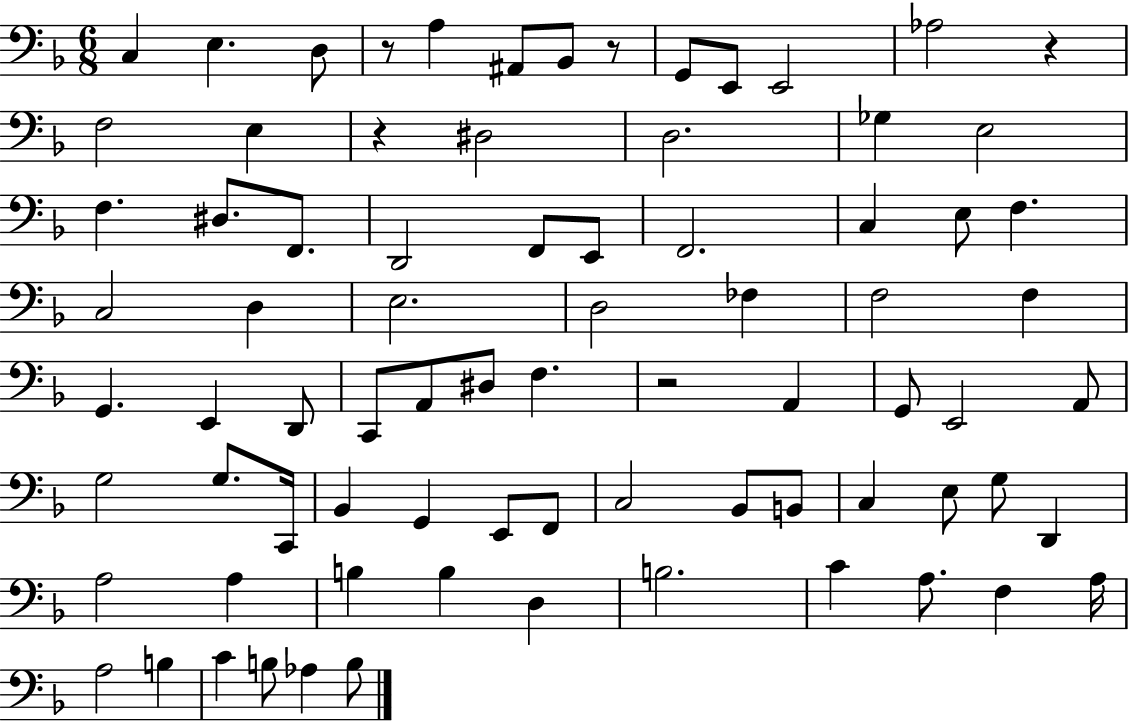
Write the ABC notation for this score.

X:1
T:
M:6/8
L:1/8
K:F clef=bass
C,2 E,3 D, | z A,2 ^A,, B,, z | G,, E,, E,,4 | _A,4 z2 |
F,4 E,2 | z2 ^D,4 | D,6 | _G,2 E,4 |
F,3 ^D,3/2 F,,3/2 | D,,4 F,, E,, | F,,6 | C,2 E, F,3 |
C,4 D,2 | E,6 | D,4 _F,2 | F,4 F,2 |
G,,3 E,,2 D,, | C,, A,, ^D, F,3 | z4 A,,2 | G,, E,,4 A,, |
G,4 G,3/2 C,,/2 | B,,2 G,,2 E,, F,, | C,4 B,, =B,, | C,2 E, G, D,,2 |
A,4 A,2 | =B,2 =B,2 D,2 | =B,6 | C2 A,3/2 F,2 A,/2 |
A,4 =B,2 | C2 =B, _A,2 =B, |]